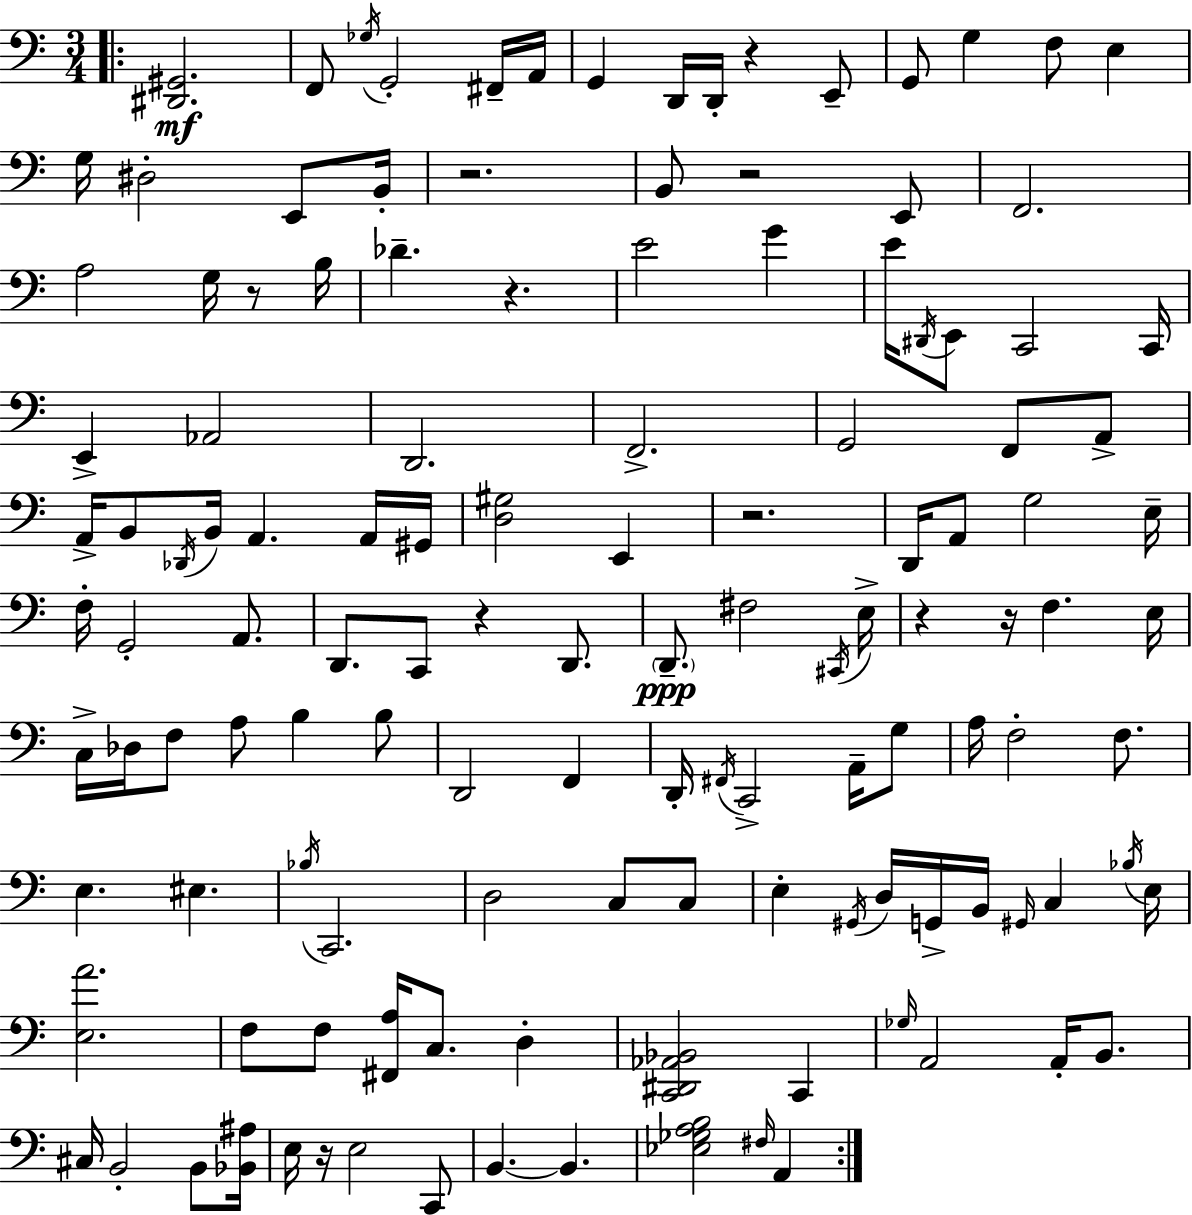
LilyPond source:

{
  \clef bass
  \numericTimeSignature
  \time 3/4
  \key a \minor
  \repeat volta 2 { \bar ".|:" <dis, gis,>2.\mf | f,8 \acciaccatura { ges16 } g,2-. fis,16-- a,16 | g,4 d,16 d,16-. r4 e,8-- | g,8 g4 f8 e4 | \break g16 dis2-. e,8 b,16-. | r2. | b,8 r2 e,8 | f,2. | \break a2 g16 r8 b16 | des'4.-- r4. | e'2 g'4 | e'16 \acciaccatura { dis,16 } e,8 c,2 c,16 | \break e,4-> aes,2 | d,2. | f,2.-> | g,2 f,8 a,8-> | \break a,16-> b,8 \acciaccatura { des,16 } b,16 a,4. a,16 gis,16 | <d gis>2 e,4 | r2. | d,16 a,8 g2 e16-- | \break f16-. g,2-. a,8. | d,8. c,8 r4 d,8. | \parenthesize d,8.--\ppp fis2 \acciaccatura { cis,16 } e16-> | r4 r16 f4. e16 | \break c16-> des16 f8 a8 b4 b8 | d,2 f,4 | d,16-. \acciaccatura { fis,16 } c,2-> a,16-- g8 | a16 f2-. f8. | \break e4. eis4. | \acciaccatura { bes16 } c,2. | d2 c8 c8 | e4-. \acciaccatura { gis,16 } d16 g,16-> b,16 \grace { gis,16 } c4 \acciaccatura { bes16 } e16 | \break <e a'>2. | f8 f8 <fis, a>16 c8. d4-. | <c, dis, aes, bes,>2 c,4 | \grace { ges16 } a,2 a,16-. b,8. | \break cis16 b,2-. b,8 <bes, ais>16 | e16 r16 e2 c,8 | b,4.~ b,4. | <ees ges a b>2 \grace { fis16 } a,4 | \break }
}